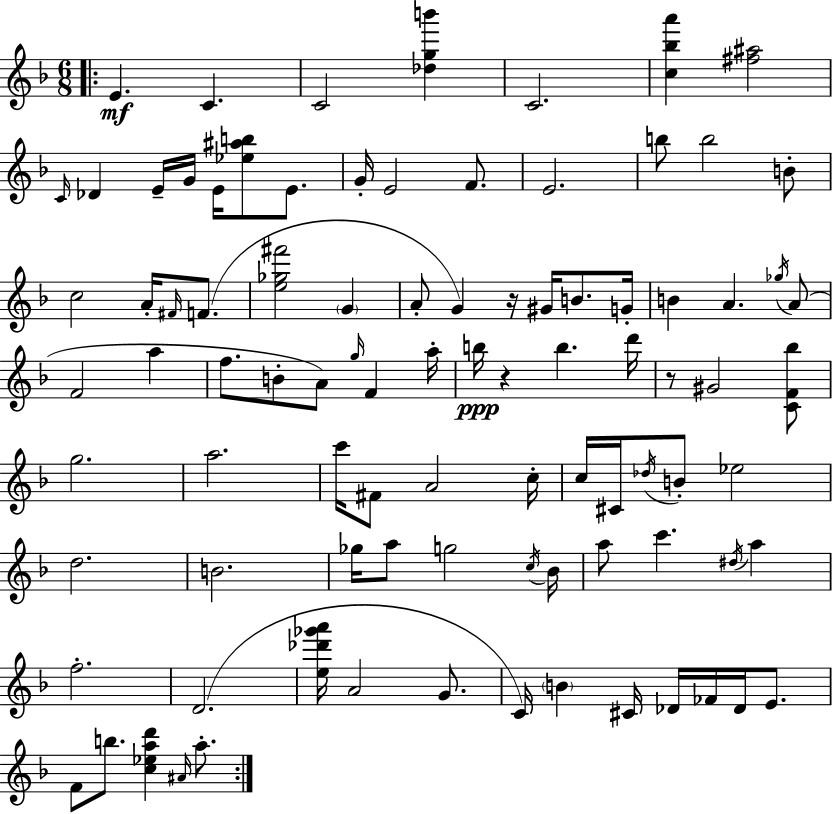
{
  \clef treble
  \numericTimeSignature
  \time 6/8
  \key d \minor
  \repeat volta 2 { \bar ".|:" e'4.\mf c'4. | c'2 <des'' g'' b'''>4 | c'2. | <c'' bes'' a'''>4 <fis'' ais''>2 | \break \grace { c'16 } des'4 e'16-- g'16 e'16 <ees'' ais'' b''>8 e'8. | g'16-. e'2 f'8. | e'2. | b''8 b''2 b'8-. | \break c''2 a'16-. \grace { fis'16 }( f'8. | <e'' ges'' fis'''>2 \parenthesize g'4 | a'8-. g'4) r16 gis'16 b'8. g'16-. | b'4 a'4. \acciaccatura { ges''16 } a'8( | \break f'2 a''4 | f''8. b'8-. a'8) \grace { g''16 } f'4 a''16-. | b''16\ppp r4 b''4. d'''16 | r8 gis'2 <c' f' bes''>8 | \break g''2. | a''2. | c'''16 fis'8 a'2 c''16-. | c''16 cis'16 \acciaccatura { des''16 } b'8-. ees''2 | \break d''2. | b'2. | ges''16 a''8 g''2 \acciaccatura { c''16 } bes'16 | a''8 c'''4. \acciaccatura { dis''16 } a''4 | \break f''2.-. | d'2.( | <e'' des''' ges''' a'''>16 a'2 g'8. | c'16) \parenthesize b'4 cis'16 des'16 fes'16 des'16 e'8. | \break f'8 b''8. <c'' ees'' a'' d'''>4 \grace { ais'16 } a''8.-. | }
}